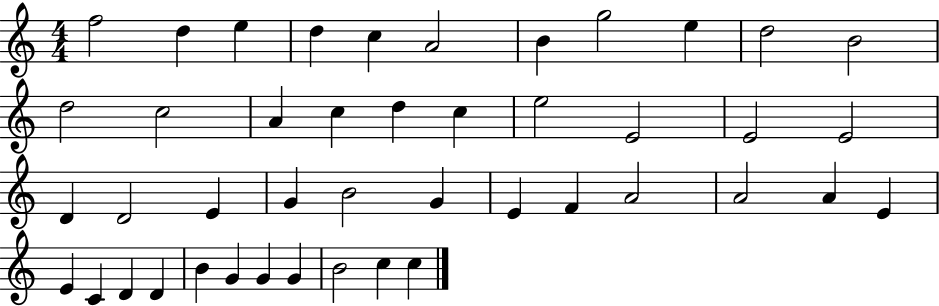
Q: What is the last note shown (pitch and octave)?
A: C5